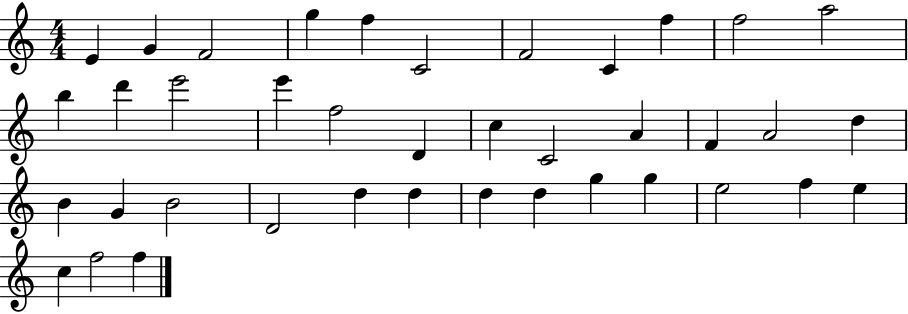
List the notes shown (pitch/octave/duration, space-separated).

E4/q G4/q F4/h G5/q F5/q C4/h F4/h C4/q F5/q F5/h A5/h B5/q D6/q E6/h E6/q F5/h D4/q C5/q C4/h A4/q F4/q A4/h D5/q B4/q G4/q B4/h D4/h D5/q D5/q D5/q D5/q G5/q G5/q E5/h F5/q E5/q C5/q F5/h F5/q